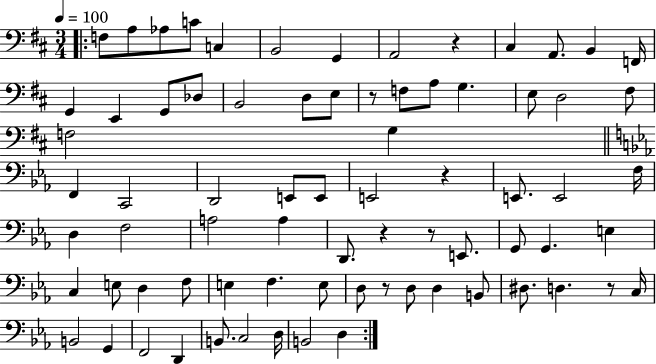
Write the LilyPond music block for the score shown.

{
  \clef bass
  \numericTimeSignature
  \time 3/4
  \key d \major
  \tempo 4 = 100
  \repeat volta 2 { \bar ".|:" f8 a8 aes8 c'8 c4 | b,2 g,4 | a,2 r4 | cis4 a,8. b,4 f,16 | \break g,4 e,4 g,8 des8 | b,2 d8 e8 | r8 f8 a8 g4. | e8 d2 fis8 | \break f2 g4 | \bar "||" \break \key c \minor f,4 c,2 | d,2 e,8 e,8 | e,2 r4 | e,8. e,2 f16 | \break d4 f2 | a2 a4 | d,8. r4 r8 e,8. | g,8 g,4. e4 | \break c4 e8 d4 f8 | e4 f4. e8 | d8 r8 d8 d4 b,8 | dis8. d4. r8 c16 | \break b,2 g,4 | f,2 d,4 | b,8. c2 d16 | b,2 d4 | \break }
}